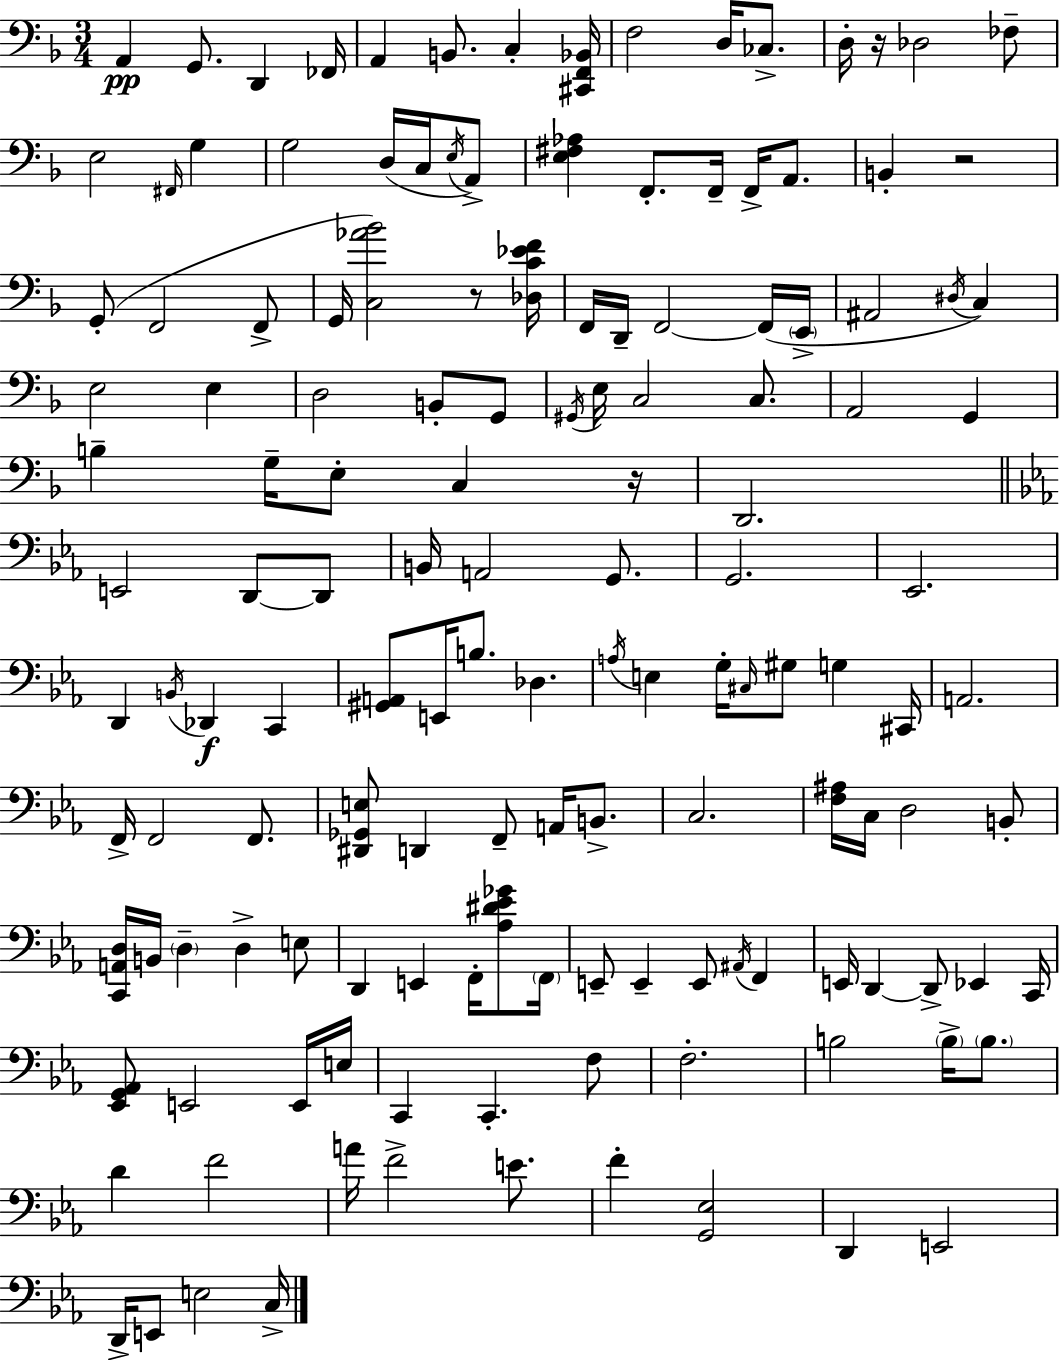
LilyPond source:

{
  \clef bass
  \numericTimeSignature
  \time 3/4
  \key f \major
  a,4\pp g,8. d,4 fes,16 | a,4 b,8. c4-. <cis, f, bes,>16 | f2 d16 ces8.-> | d16-. r16 des2 fes8-- | \break e2 \grace { fis,16 } g4 | g2 d16( c16 \acciaccatura { e16 }) a,8-> | <e fis aes>4 f,8.-. f,16-- f,16-> a,8. | b,4-. r2 | \break g,8-.( f,2 f,8-> | g,16 <c aes' bes'>2) r8 <des c' ees' f'>16 | f,16 d,16-- f,2~ f,16( \parenthesize e,16-> | ais,2 \acciaccatura { dis16 }) c4 | \break e2 e4 | d2 b,8-. g,8 | \acciaccatura { gis,16 } e16 c2 c8. | a,2 g,4 | \break b4-- g16-- e8-. c4 r16 | d,2. | \bar "||" \break \key ees \major e,2 d,8~ d,8 | b,16 a,2 g,8. | g,2. | ees,2. | \break d,4 \acciaccatura { b,16 }\f des,4 c,4 | <gis, a,>8 e,16 b8. des4. | \acciaccatura { a16 } e4 g16-. \grace { cis16 } gis8 g4 cis,16 | a,2. | \break f,16-> f,2 f,8. | <dis, ges, e>8 d,4 f,8-- a,16 b,8.-> | c2. | <f ais>16 c16 d2 b,8-. | \break <c, a, d>16 b,16 \parenthesize d4-- d4-> e8 | d,4 e,4 f,16-. <aes dis' ees' ges'>8 \parenthesize f,16 | e,8-- e,4-- e,8 \acciaccatura { ais,16 } f,4 | e,16 d,4~ d,8-> ees,4 c,16 | \break <ees, g, aes,>8 e,2 e,16 e16 | c,4 c,4.-. f8 | f2.-. | b2 \parenthesize b16-> \parenthesize b8. | \break d'4 f'2 | a'16 f'2-> e'8. | f'4-. <g, ees>2 | d,4 e,2 | \break d,16-> e,8 e2 c16-> | \bar "|."
}